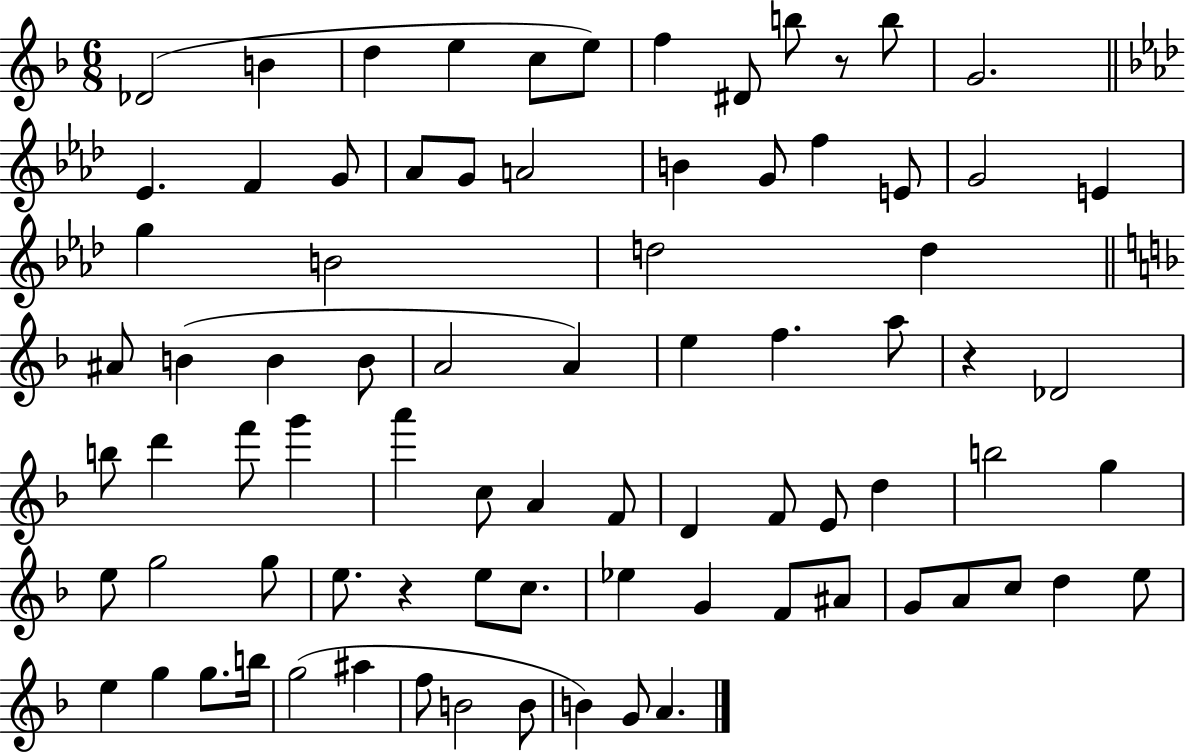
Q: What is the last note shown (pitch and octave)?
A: A4